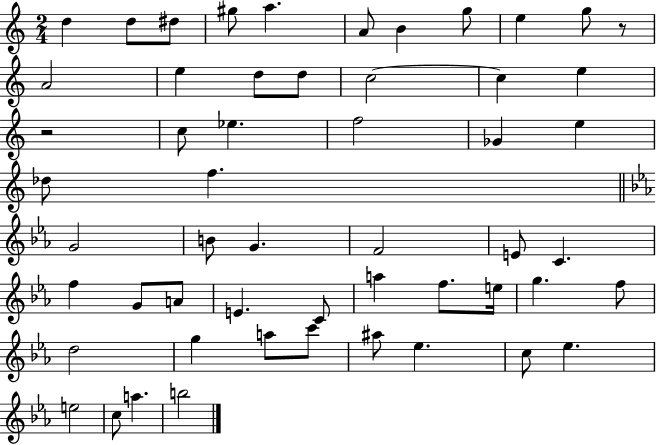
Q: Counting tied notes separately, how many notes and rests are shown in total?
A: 54